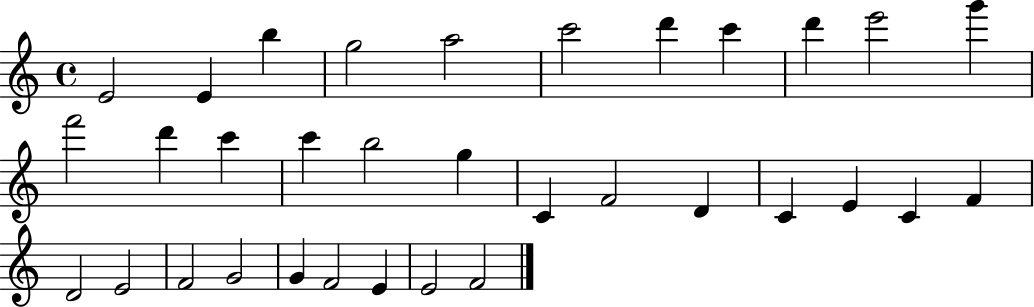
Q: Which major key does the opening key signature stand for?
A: C major